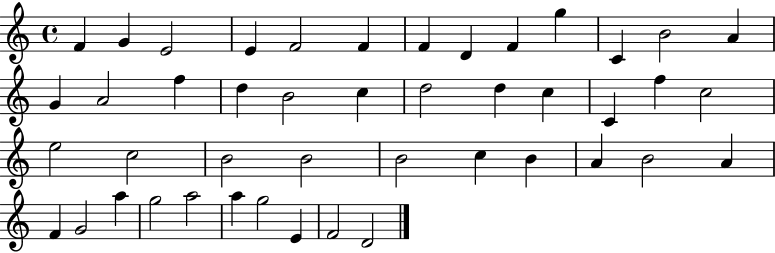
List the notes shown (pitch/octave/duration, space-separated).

F4/q G4/q E4/h E4/q F4/h F4/q F4/q D4/q F4/q G5/q C4/q B4/h A4/q G4/q A4/h F5/q D5/q B4/h C5/q D5/h D5/q C5/q C4/q F5/q C5/h E5/h C5/h B4/h B4/h B4/h C5/q B4/q A4/q B4/h A4/q F4/q G4/h A5/q G5/h A5/h A5/q G5/h E4/q F4/h D4/h